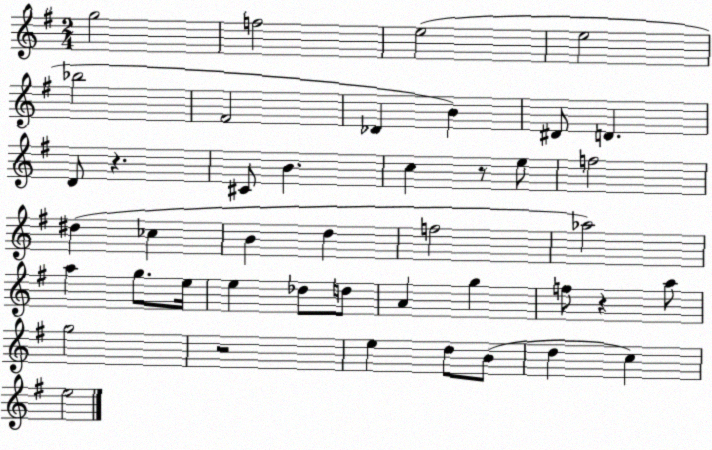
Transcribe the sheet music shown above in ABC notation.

X:1
T:
M:2/4
L:1/8
K:G
g4 | =f4 | (e4 | e4 |
_b4 | F4 | _D2 B2) | ^D =D3 |
D z3 | ^C B3 | c2 z e | =f4 |
(^d2 _c2 | B2 d2 | =f4 | _a4) |
a2 g3/2 e/2 | e2 _d =d | A2 g2 | =f z2 a |
g4 | z4 | e2 d (B | d2 c2) |
e4 |]